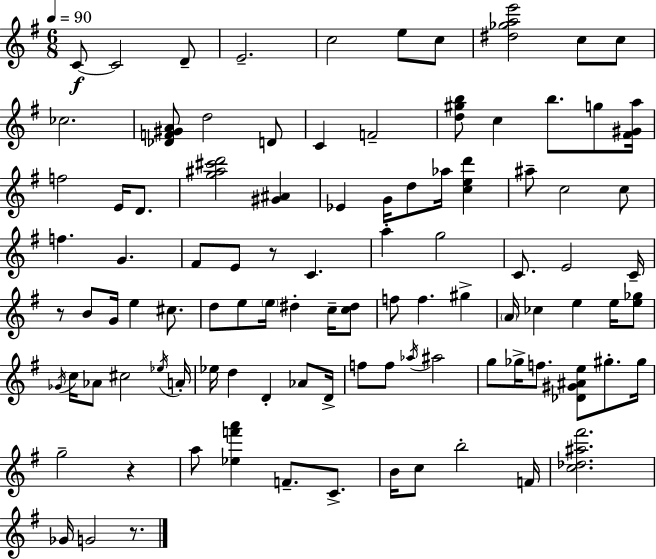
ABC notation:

X:1
T:
M:6/8
L:1/8
Q:1/4=90
K:Em
!f!C- C4 !tenuto!D | !tenuto!E6 | c4 e c | [^d_gae']4 c c |
_c6 | [_D=F^GA] =d4 =D | C2 !tenuto!=F4 | [d^gb] c2 b3/2 =g [F^Ga]/2 |
=f4 E/2 D3/2 | [g^a^c'd']4 [^G^A]2 | _E2 G/2 d _a/2 [c=ed']2 | !tenuto!^a c4 c |
=f3 G3 | F E z C3 | .a2 g4 | C3/2 E4 !tenuto!C/2 |
z B G/2 e2 ^c3/2 | d e e/2 .^d2 !tenuto!c/2 [c^d] | =f =f3 !accent!^g2 | A/2 _c2 e2 e/2 [e_g] |
{/_G/2} c/2 _A ^c4 {/_e/2} .=A/2 | _e/2 d2 .D2 _A !accent!D/2 | =f =f {/_a/2} ^a4 | g !accent!_g/2 =f3/2 [_D^G^Ae] .^g3/2 ^g/2 |
!tenuto!g4 z2 | a [_e=f'a']2 !tenuto!=F3/2 !accent!C3/2 | B/2 c .b4 =F/2 | [c_d^af']6 |
_G/2 =G4 z3/2 |]